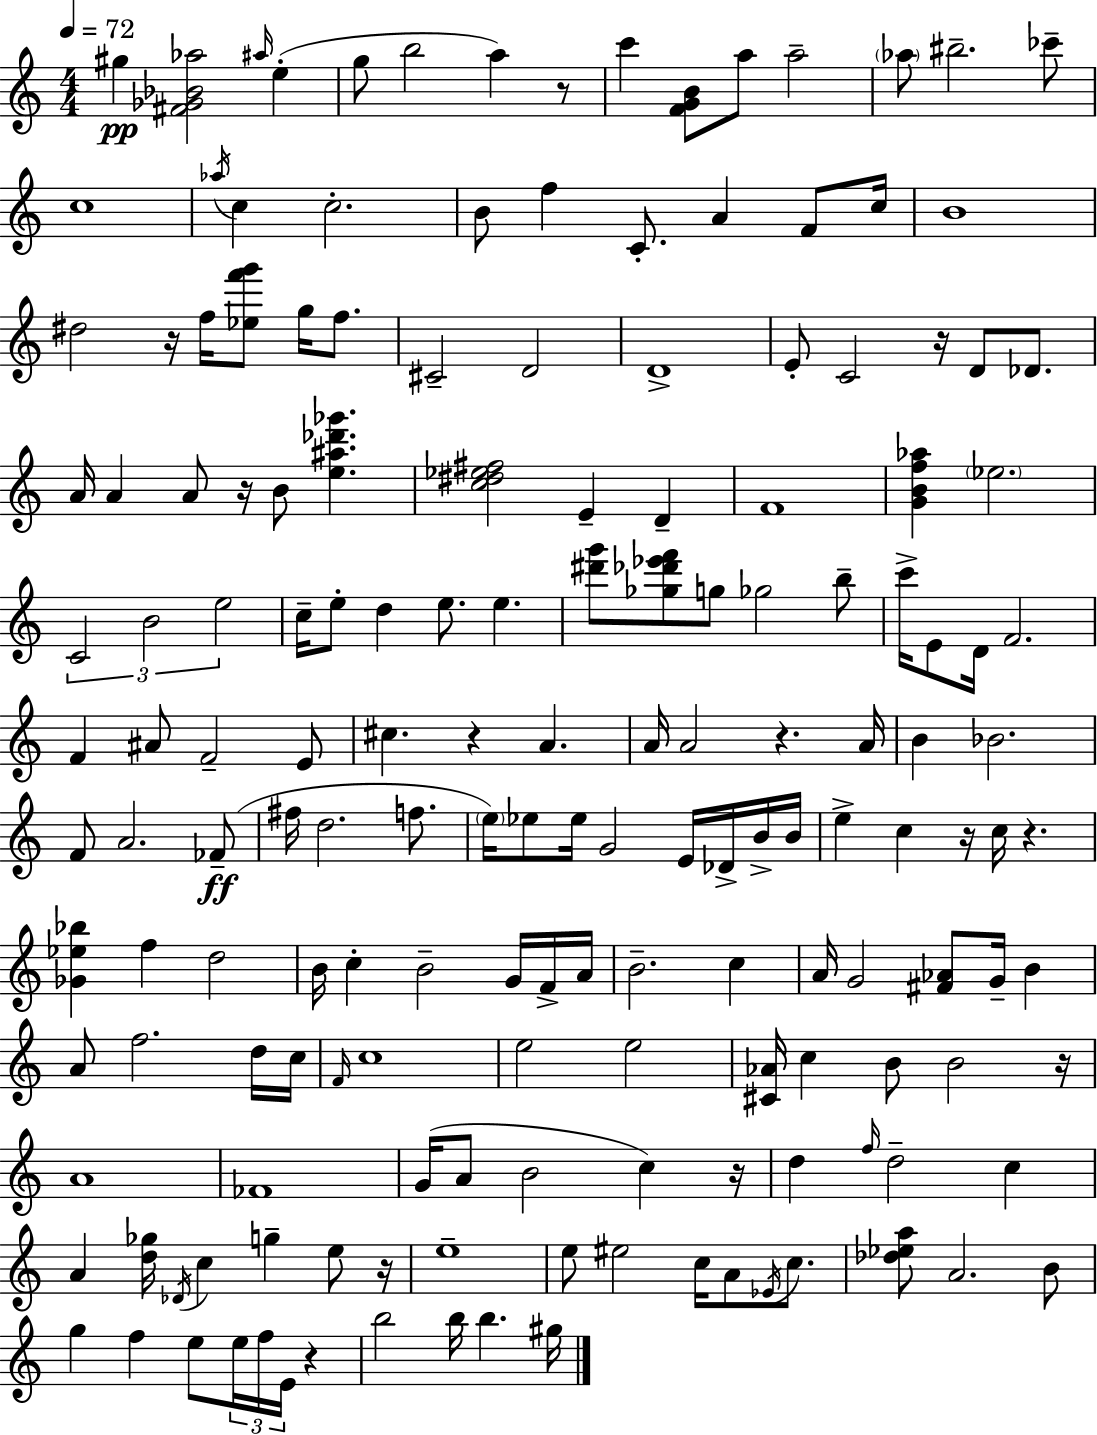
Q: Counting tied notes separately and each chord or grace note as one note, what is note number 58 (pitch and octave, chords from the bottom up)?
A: [Gb5,Db6,Eb6,F6]